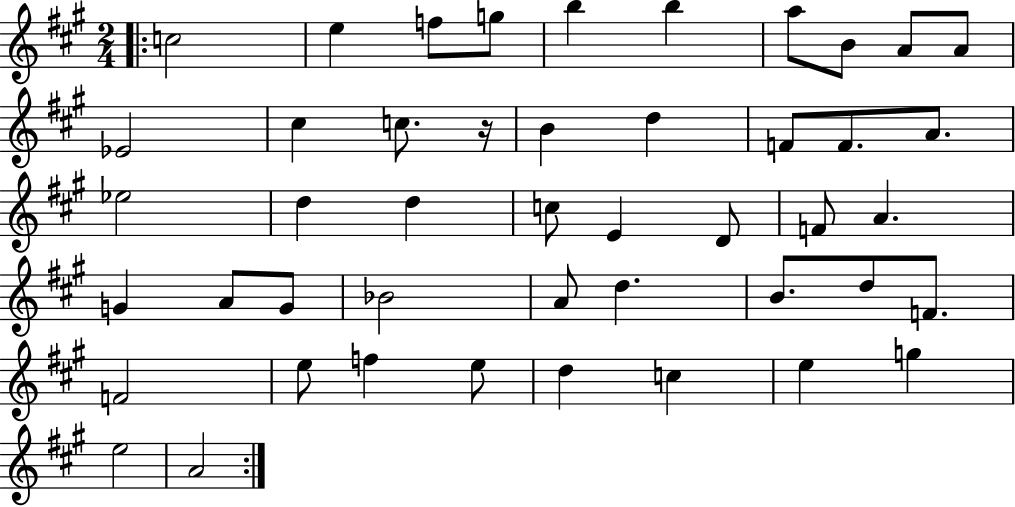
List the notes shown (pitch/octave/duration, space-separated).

C5/h E5/q F5/e G5/e B5/q B5/q A5/e B4/e A4/e A4/e Eb4/h C#5/q C5/e. R/s B4/q D5/q F4/e F4/e. A4/e. Eb5/h D5/q D5/q C5/e E4/q D4/e F4/e A4/q. G4/q A4/e G4/e Bb4/h A4/e D5/q. B4/e. D5/e F4/e. F4/h E5/e F5/q E5/e D5/q C5/q E5/q G5/q E5/h A4/h